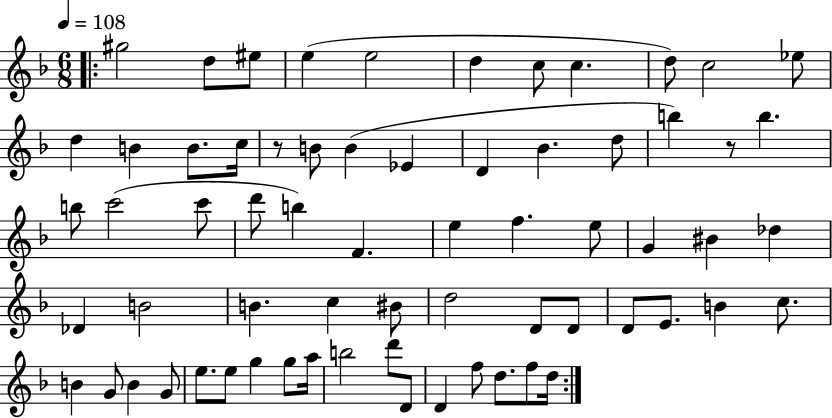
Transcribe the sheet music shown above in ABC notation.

X:1
T:
M:6/8
L:1/8
Q:1/4=108
K:F
|: ^g4 d ^e | (e2 e4 | d2 c c3 | d) c4 _e |
d2 =B2 =B3/2 c/2 | z =B (=B2 _E2 | D2 B3 d | =b2) z =b3 |
=b (c'4 c' | d' =b2) F3 | e2 f3 e | G2 ^B2 _d2 |
_D2 =B4 | =B3 c2 ^B | d4 D D | D E3/2 =B2 c3/2 |
=B2 G =B2 G | e3/2 e g2 g a/2 | =b4 d' D | D2 f d3/2 f d/2 :|